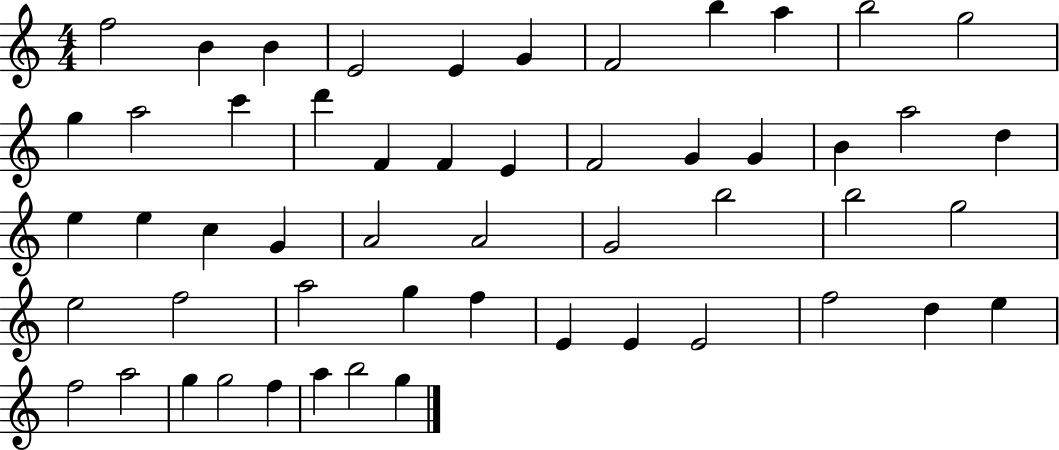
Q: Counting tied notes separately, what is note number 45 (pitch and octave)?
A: E5